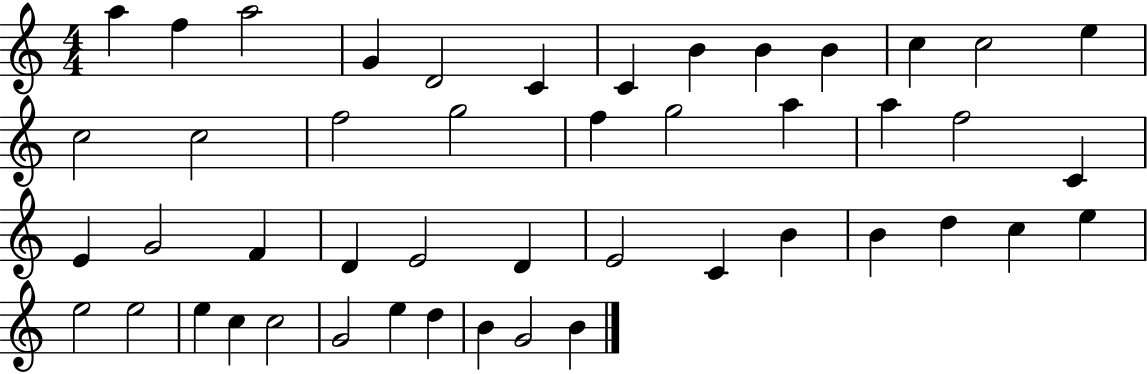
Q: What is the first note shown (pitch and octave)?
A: A5